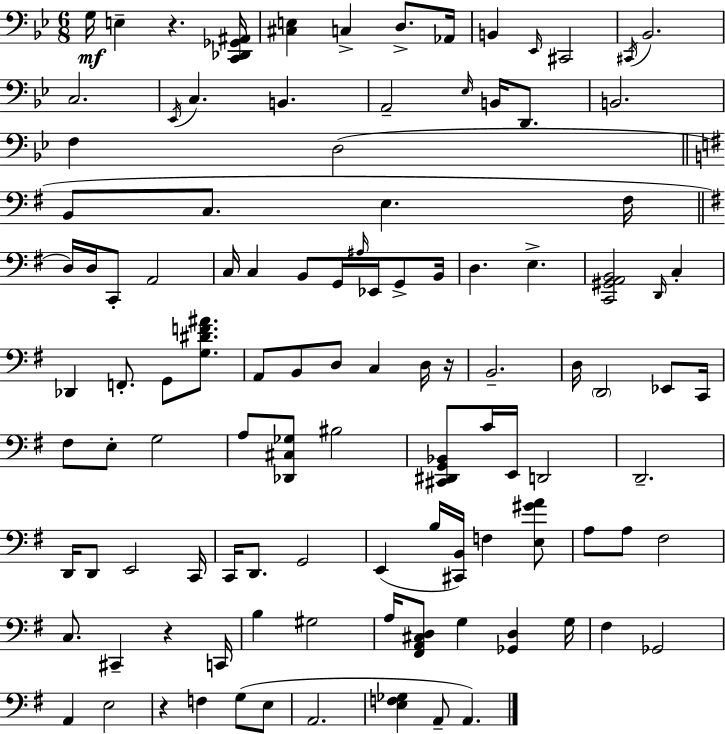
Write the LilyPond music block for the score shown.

{
  \clef bass
  \numericTimeSignature
  \time 6/8
  \key g \minor
  g16\mf e4-- r4. <c, des, ges, ais,>16 | <cis e>4 c4-> d8.-> aes,16 | b,4 \grace { ees,16 } cis,2 | \acciaccatura { cis,16 } bes,2. | \break c2. | \acciaccatura { ees,16 } c4. b,4. | a,2-- \grace { ees16 } b,16 d,8. | b,2. | \break f4 d2( | \bar "||" \break \key g \major b,8 c8. e4. fis16 | \bar "||" \break \key g \major d16) d16 c,8-. a,2 | c16 c4 b,8 g,16 \grace { ais16 } ees,16 g,8-> b,16 | d4. e4.-> | <c, gis, a, b,>2 \grace { d,16 } c4-. | \break des,4 f,8.-. g,8 <g dis' f' ais'>8. | a,8 b,8 d8 c4 d16 r16 | b,2.-- | d16 \parenthesize d,2 ees,8 c,16 | \break fis8 e8-. g2 | a8 <des, cis ges>8 bis2 | <cis, dis, g, bes,>8 c'16 e,16 d,2 | d,2.-- | \break d,16 d,8 e,2 c,16 | c,16 d,8. g,2 | e,4( b16 <cis, b,>16) f4 <e gis' a'>8 | a8 a8 fis2 | \break c8. cis,4-- r4 c,16 | b4 gis2 | a16 <fis, a, cis d>8 g4 <ges, d>4 g16 | fis4 ges,2 | \break a,4 e2 | r4 f4 g8( e8 | a,2. | <e f ges>4 a,8-- a,4.) | \break \bar "|."
}